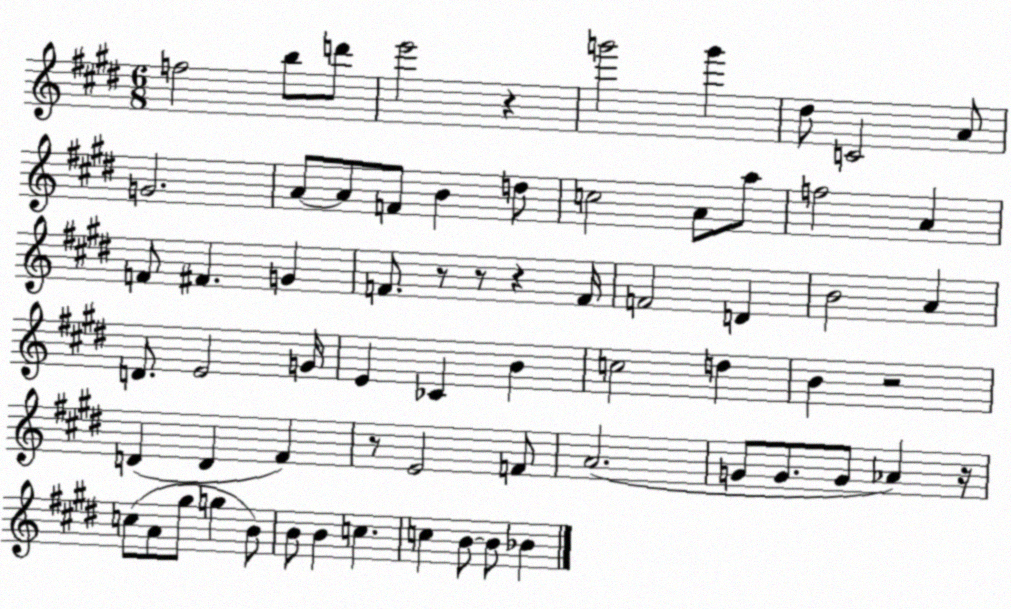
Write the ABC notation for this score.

X:1
T:
M:6/8
L:1/8
K:E
=f4 b =d' | e'4 z2 | =g'4 =g'2 | d =C4 A |
=G6 | A- A =F B2 =d | =c4 A a | =f4 A2 |
=F ^F3 =G2 | =F3/2 z z z2 =F/2 | =F4 =D2 | B4 A2 |
=D3/2 E4 =G/2 | E2 _C2 B2 | =c4 =d2 | B2 z4 |
(=D2 =D2 F2) | z E4 =F | (A6 | =G =G3/2 =G _A2) z/2 |
(=c A g =g2 B) | B B2 =c3 | =c2 B- B _B2 |]